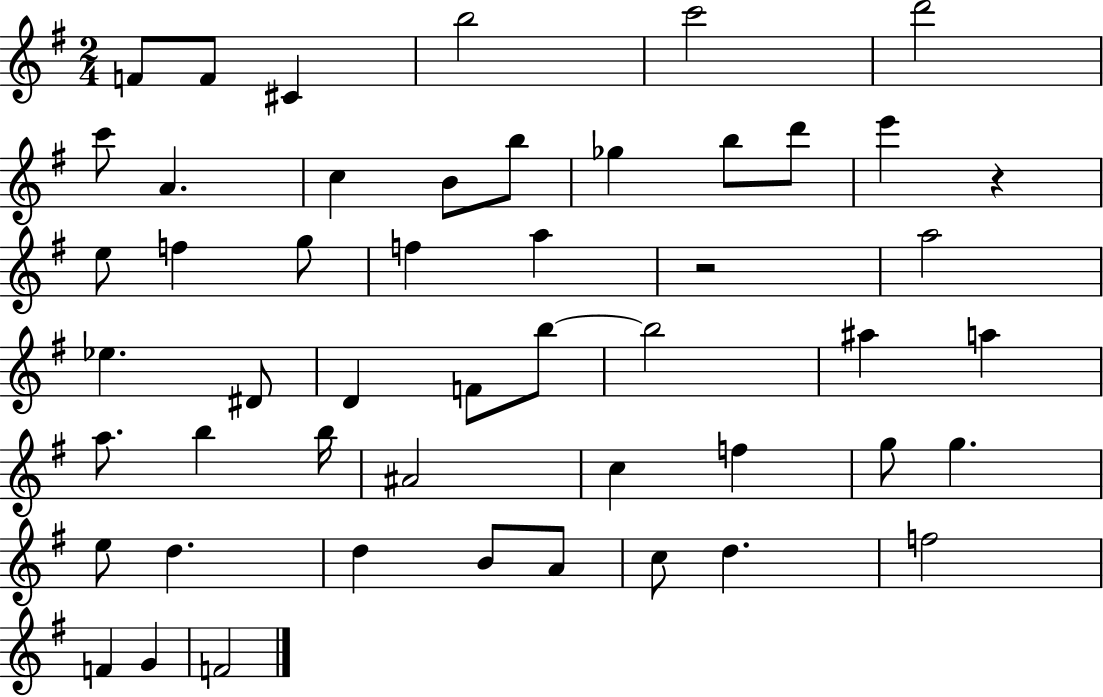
X:1
T:
M:2/4
L:1/8
K:G
=F =F ^C2 | b4 | c'4 | d'4 |
c' A3 | c2 B b | _g2 b d' | e'2 z2 |
e =f2 g | =f2 a2 | z4 | a4 |
_e3 ^D | D2 =F b- | b4 | ^a2 =a2 |
a3/2 b2 b/2 | ^A4 | c2 =f2 | g g3 |
e d3 | d2 B A | c d3 | =f4 |
=F2 G2 | =F4 |]